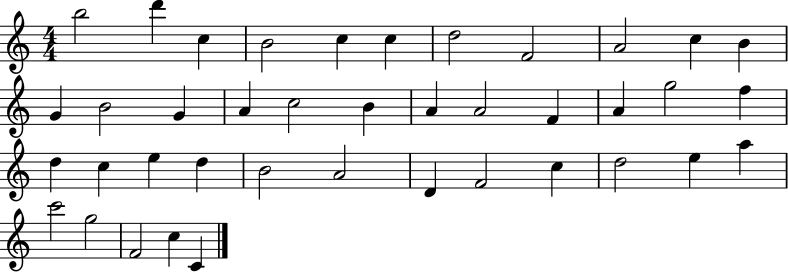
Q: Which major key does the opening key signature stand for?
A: C major